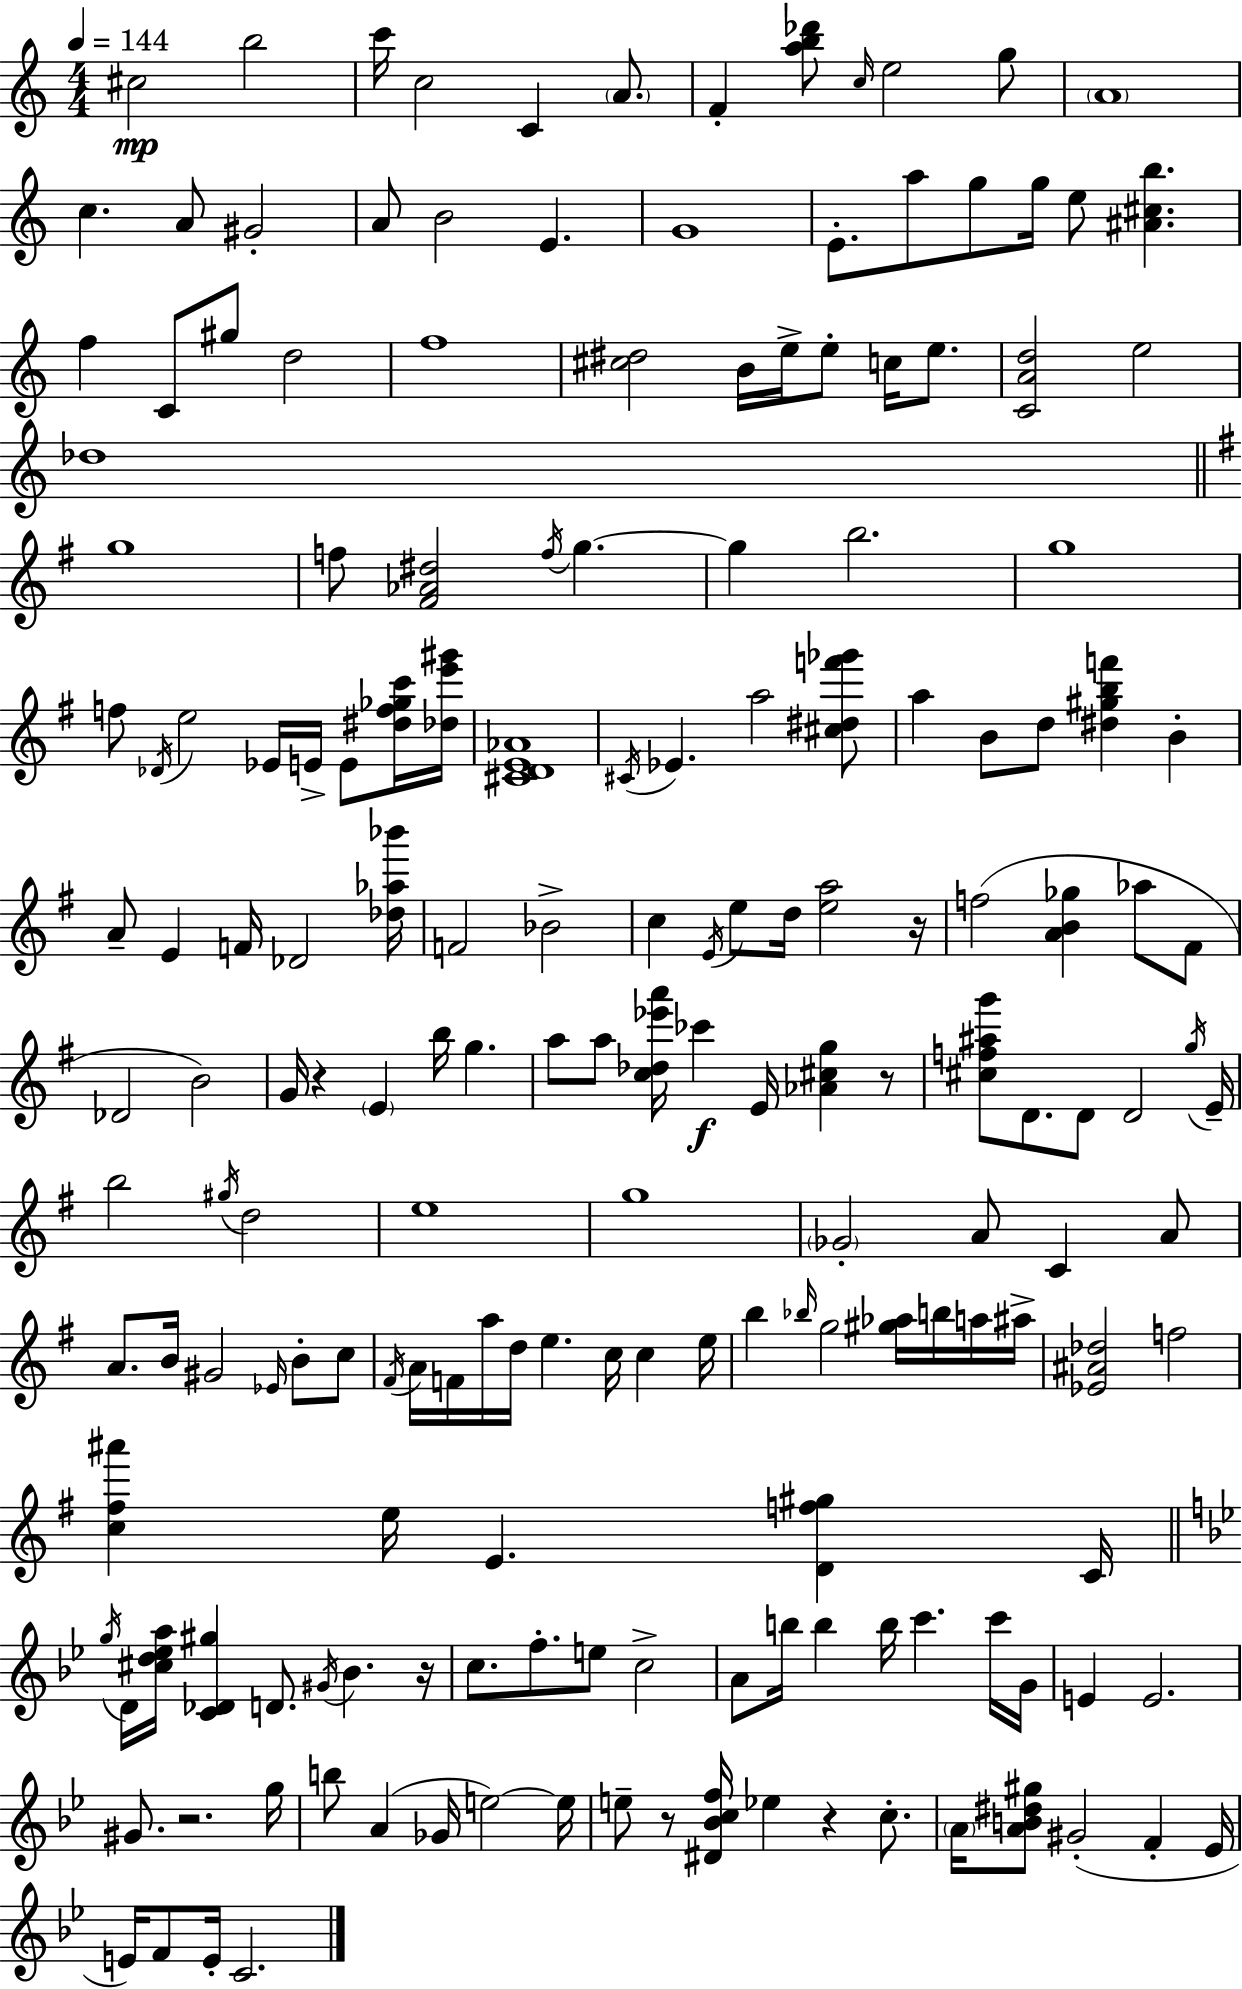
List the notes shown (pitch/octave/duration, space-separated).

C#5/h B5/h C6/s C5/h C4/q A4/e. F4/q [A5,B5,Db6]/e {C5/s} E5/h G5/e A4/w C5/q. A4/e G#4/h A4/e B4/h E4/q. G4/w E4/e. A5/e G5/e G5/s E5/e [A#4,C#5,B5]/q. F5/q C4/e G#5/e D5/h F5/w [C#5,D#5]/h B4/s E5/s E5/e C5/s E5/e. [C4,A4,D5]/h E5/h Db5/w G5/w F5/e [F#4,Ab4,D#5]/h {F5/s} G5/q. G5/q B5/h. G5/w F5/e {Db4/s} E5/h Eb4/s E4/s E4/e [D#5,F5,Gb5,C6]/s [Db5,E6,G#6]/s [C#4,D4,E4,Ab4]/w {C#4/s} Eb4/q. A5/h [C#5,D#5,F6,Gb6]/e A5/q B4/e D5/e [D#5,G#5,B5,F6]/q B4/q A4/e E4/q F4/s Db4/h [Db5,Ab5,Bb6]/s F4/h Bb4/h C5/q {E4/s} E5/e D5/s [E5,A5]/h R/s F5/h [A4,B4,Gb5]/q Ab5/e F#4/e Db4/h B4/h G4/s R/q E4/q B5/s G5/q. A5/e A5/e [C5,Db5,Eb6,A6]/s Cb6/q E4/s [Ab4,C#5,G5]/q R/e [C#5,F5,A#5,G6]/e D4/e. D4/e D4/h {G5/s} E4/s B5/h {G#5/s} D5/h E5/w G5/w Gb4/h A4/e C4/q A4/e A4/e. B4/s G#4/h {Eb4/s} B4/e C5/e {F#4/s} A4/s F4/s A5/s D5/s E5/q. C5/s C5/q E5/s B5/q {Bb5/s} G5/h [G#5,Ab5]/s B5/s A5/s A#5/s [Eb4,A#4,Db5]/h F5/h [C5,F#5,A#6]/q E5/s E4/q. [D4,F5,G#5]/q C4/s {G5/s} D4/s [C#5,D5,Eb5,A5]/s [C4,Db4,G#5]/q D4/e. {G#4/s} Bb4/q. R/s C5/e. F5/e. E5/e C5/h A4/e B5/s B5/q B5/s C6/q. C6/s G4/s E4/q E4/h. G#4/e. R/h. G5/s B5/e A4/q Gb4/s E5/h E5/s E5/e R/e [D#4,Bb4,C5,F5]/s Eb5/q R/q C5/e. A4/s [A4,B4,D#5,G#5]/e G#4/h F4/q Eb4/s E4/s F4/e E4/s C4/h.